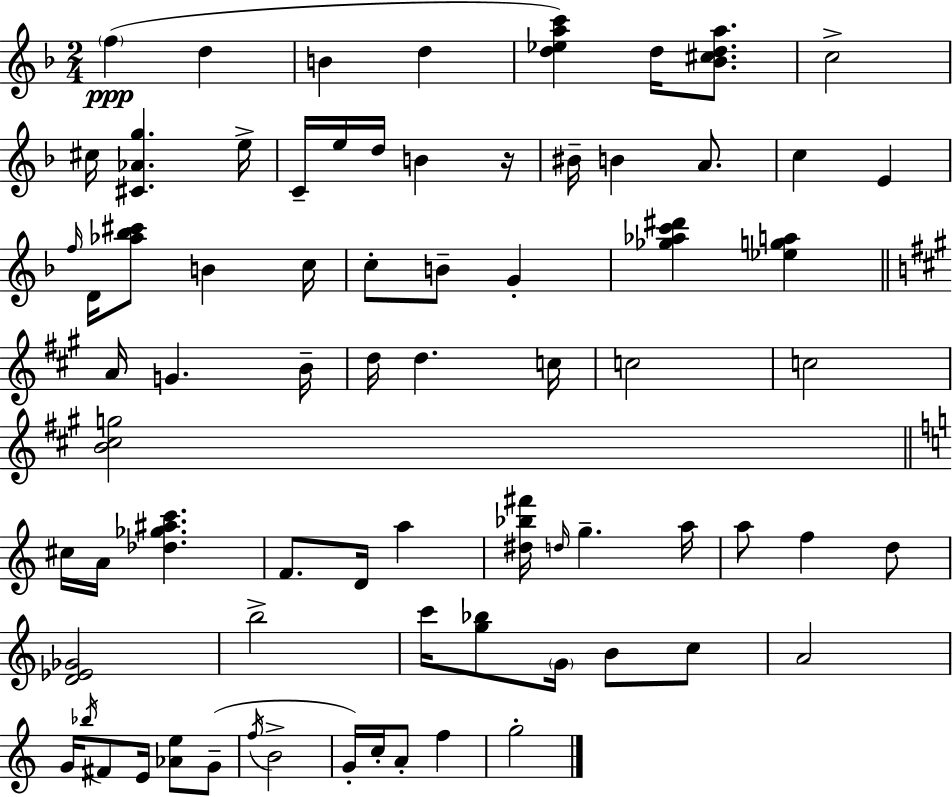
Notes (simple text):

F5/q D5/q B4/q D5/q [D5,Eb5,A5,C6]/q D5/s [Bb4,C#5,D5,A5]/e. C5/h C#5/s [C#4,Ab4,G5]/q. E5/s C4/s E5/s D5/s B4/q R/s B#4/s B4/q A4/e. C5/q E4/q {F5/s} D4/s [Ab5,Bb5,C#6]/e B4/q C5/s C5/e B4/e G4/q [Gb5,Ab5,C6,D#6]/q [Eb5,G5,A5]/q A4/s G4/q. B4/s D5/s D5/q. C5/s C5/h C5/h [B4,C#5,G5]/h C#5/s A4/s [Db5,Gb5,A#5,C6]/q. F4/e. D4/s A5/q [D#5,Bb5,F#6]/s {D5/s} G5/q. A5/s A5/e F5/q D5/e [D4,Eb4,Gb4]/h B5/h C6/s [G5,Bb5]/e G4/s B4/e C5/e A4/h G4/s {Bb5/s} F#4/e E4/s [Ab4,E5]/e G4/e {F5/s} B4/h G4/s C5/s A4/e F5/q G5/h